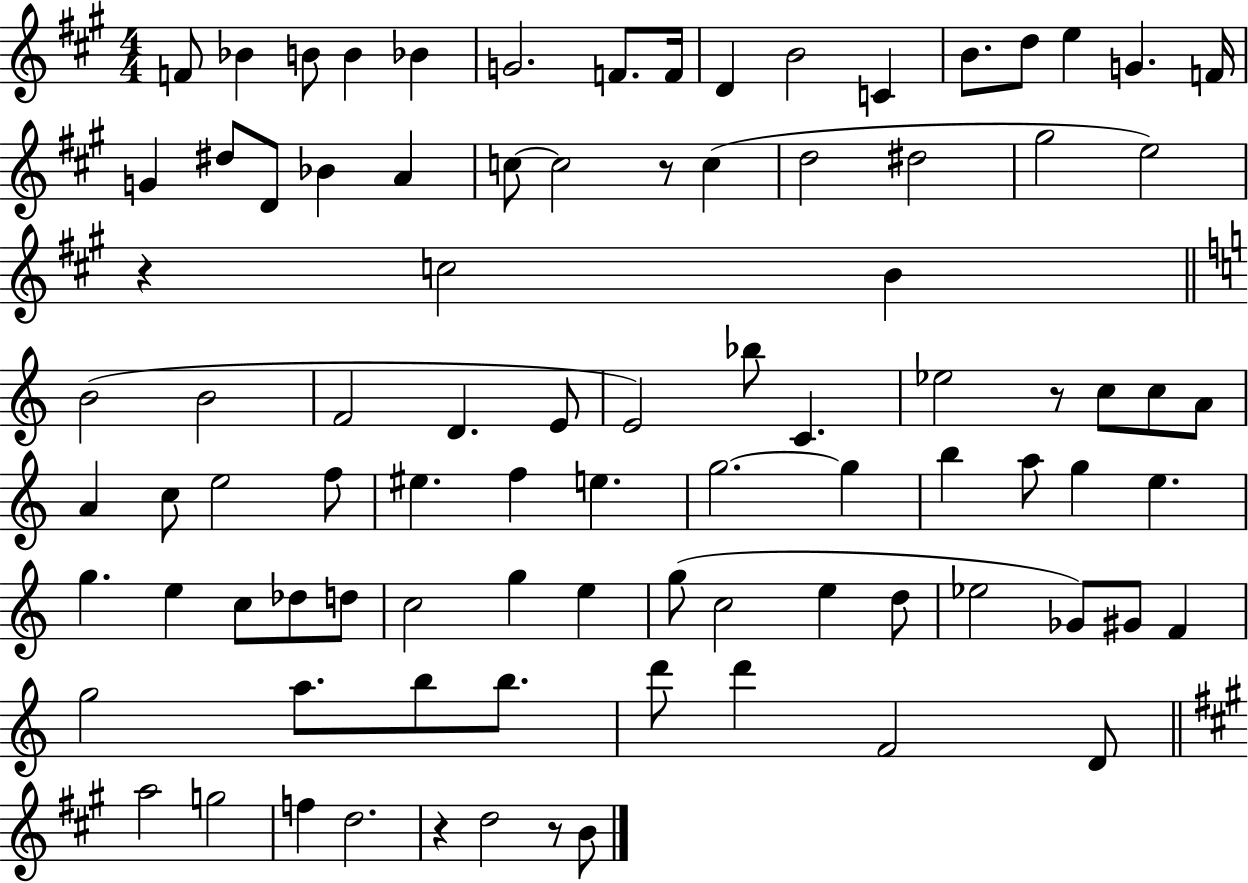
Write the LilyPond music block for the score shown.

{
  \clef treble
  \numericTimeSignature
  \time 4/4
  \key a \major
  f'8 bes'4 b'8 b'4 bes'4 | g'2. f'8. f'16 | d'4 b'2 c'4 | b'8. d''8 e''4 g'4. f'16 | \break g'4 dis''8 d'8 bes'4 a'4 | c''8~ c''2 r8 c''4( | d''2 dis''2 | gis''2 e''2) | \break r4 c''2 b'4 | \bar "||" \break \key c \major b'2( b'2 | f'2 d'4. e'8 | e'2) bes''8 c'4. | ees''2 r8 c''8 c''8 a'8 | \break a'4 c''8 e''2 f''8 | eis''4. f''4 e''4. | g''2.~ g''4 | b''4 a''8 g''4 e''4. | \break g''4. e''4 c''8 des''8 d''8 | c''2 g''4 e''4 | g''8( c''2 e''4 d''8 | ees''2 ges'8) gis'8 f'4 | \break g''2 a''8. b''8 b''8. | d'''8 d'''4 f'2 d'8 | \bar "||" \break \key a \major a''2 g''2 | f''4 d''2. | r4 d''2 r8 b'8 | \bar "|."
}